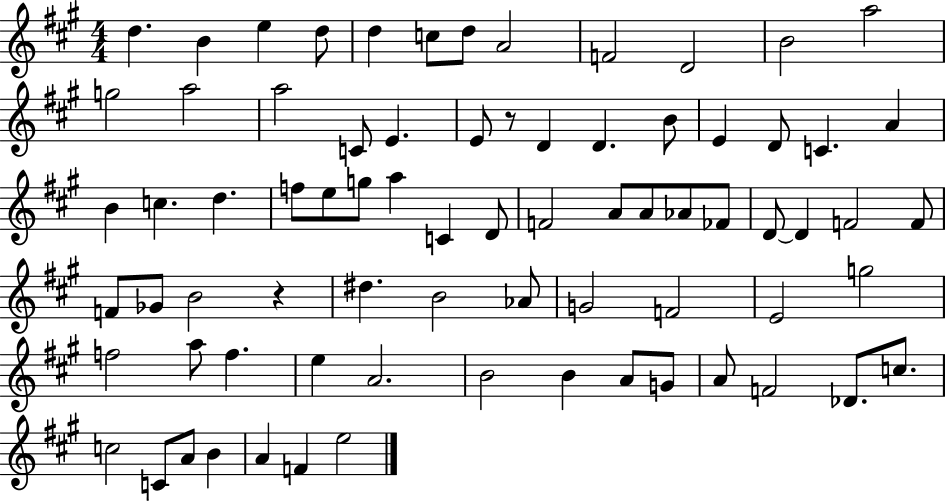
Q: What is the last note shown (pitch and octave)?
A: E5